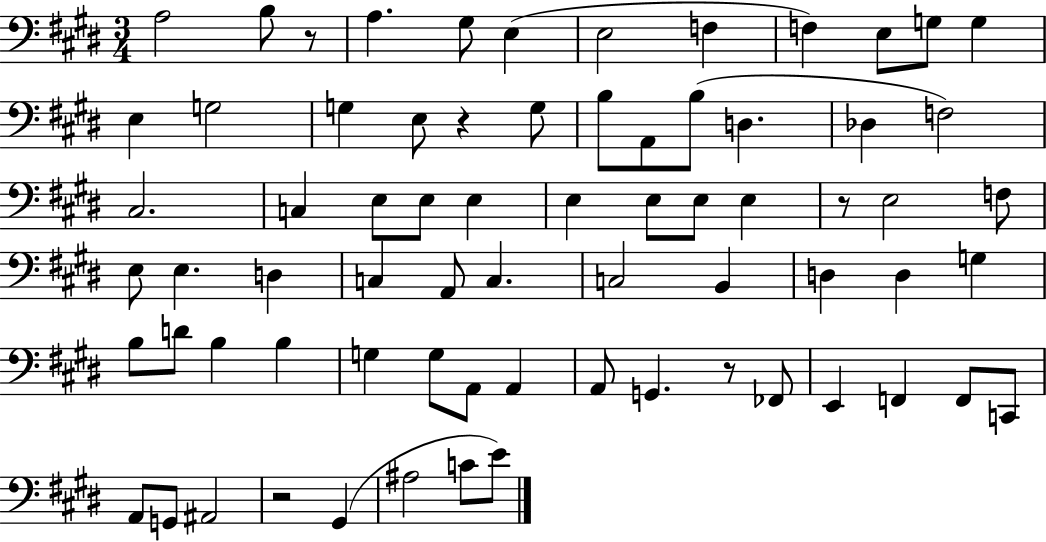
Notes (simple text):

A3/h B3/e R/e A3/q. G#3/e E3/q E3/h F3/q F3/q E3/e G3/e G3/q E3/q G3/h G3/q E3/e R/q G3/e B3/e A2/e B3/e D3/q. Db3/q F3/h C#3/h. C3/q E3/e E3/e E3/q E3/q E3/e E3/e E3/q R/e E3/h F3/e E3/e E3/q. D3/q C3/q A2/e C3/q. C3/h B2/q D3/q D3/q G3/q B3/e D4/e B3/q B3/q G3/q G3/e A2/e A2/q A2/e G2/q. R/e Fb2/e E2/q F2/q F2/e C2/e A2/e G2/e A#2/h R/h G#2/q A#3/h C4/e E4/e